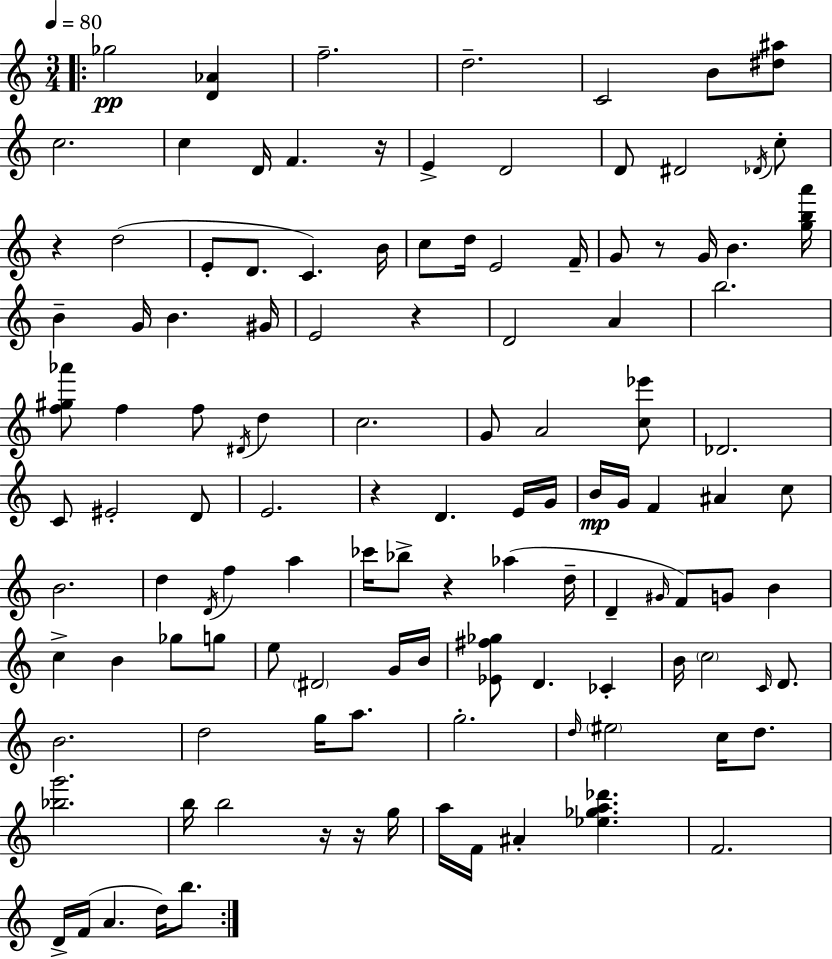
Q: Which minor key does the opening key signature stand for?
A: A minor